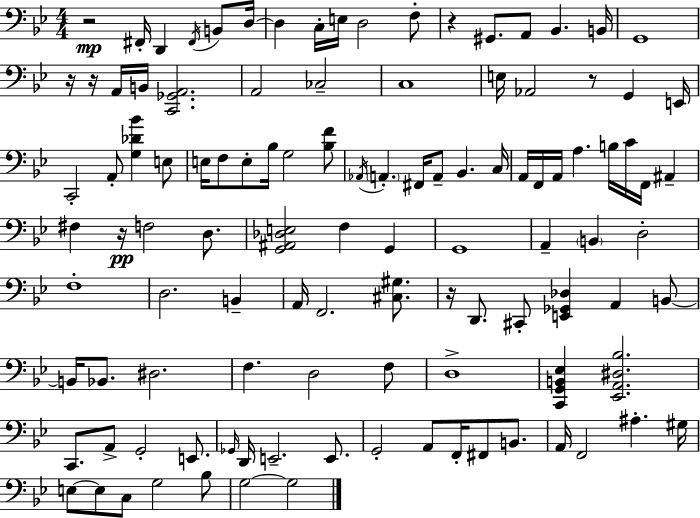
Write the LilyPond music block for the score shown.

{
  \clef bass
  \numericTimeSignature
  \time 4/4
  \key bes \major
  r2\mp fis,16-. d,4 \acciaccatura { fis,16 } b,8 d16~ | d4 c16-. e16 d2 f8-. | r4 gis,8. a,8 bes,4. b,16 | g,1 | \break r16 r16 a,16 b,16 <c, ges, a,>2. | a,2 ces2-- | c1 | e16 aes,2 r8 g,4 e,16 | \break c,2-. a,8-. <g des' bes'>4 e8 | e16 f8 e8-. bes16 g2 <bes f'>8 | \acciaccatura { aes,16 } \parenthesize a,4.-. fis,16 a,8-- bes,4. c16 | a,16 f,16 a,16 a4. b16 c'16 f,16 ais,4-- | \break fis4 r16\pp f2 d8. | <g, ais, des e>2 f4 g,4 | g,1 | a,4-- \parenthesize b,4 d2-. | \break f1-. | d2. b,4-- | a,16 f,2. <cis gis>8. | r16 d,8. cis,8-. <e, ges, des>4 a,4 b,8~ | \break b,16 bes,8. dis2. | f4. d2 f8 | d1-> | <c, g, b, ees>4 <ees, a, dis bes>2. | \break c,8. a,8-> g,2-. e,8. | \grace { ges,16 } d,16 e,2.-- e,8. | g,2-. a,8 f,16-. fis,8 b,8. | a,16 f,2 ais4.-. gis16 | \break e8~ e8 c8 g2 bes8 | g2~ g2 | \bar "|."
}